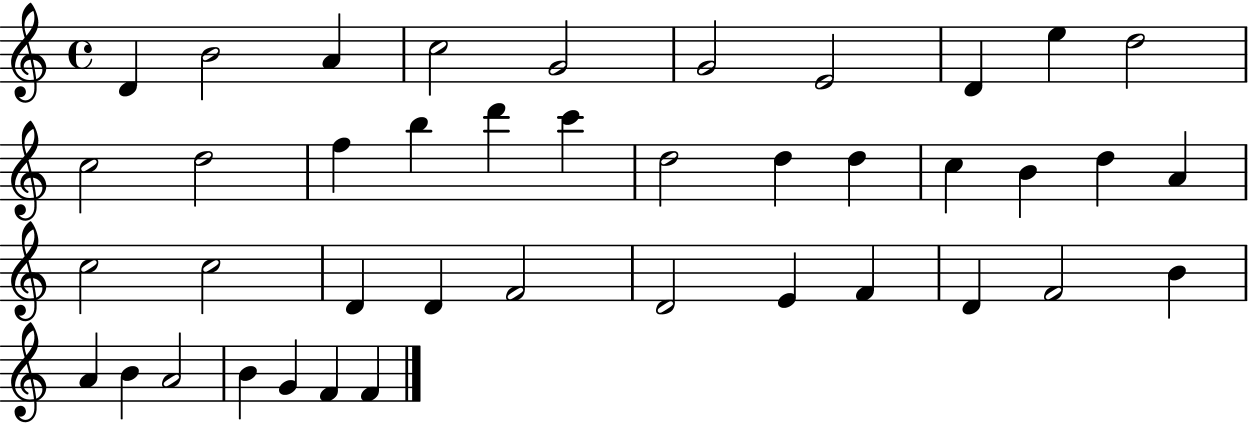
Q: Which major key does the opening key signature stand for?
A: C major